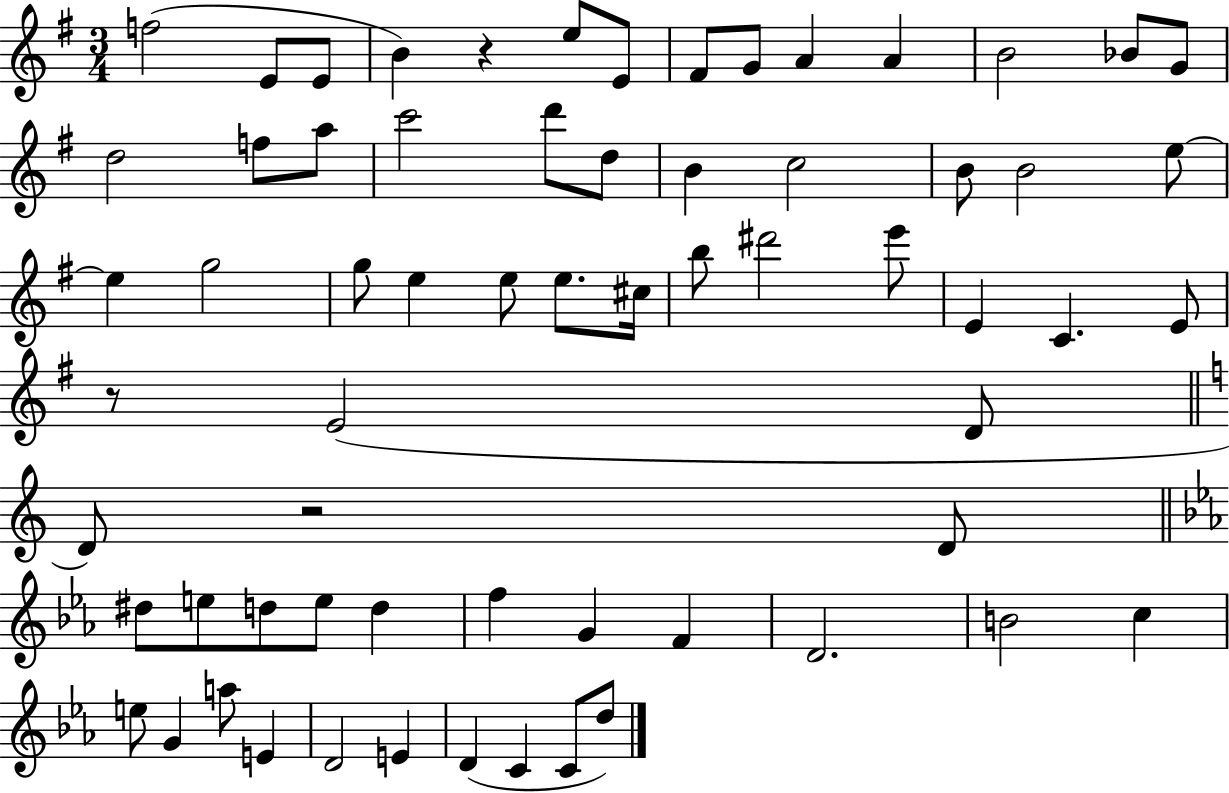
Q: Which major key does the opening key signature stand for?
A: G major